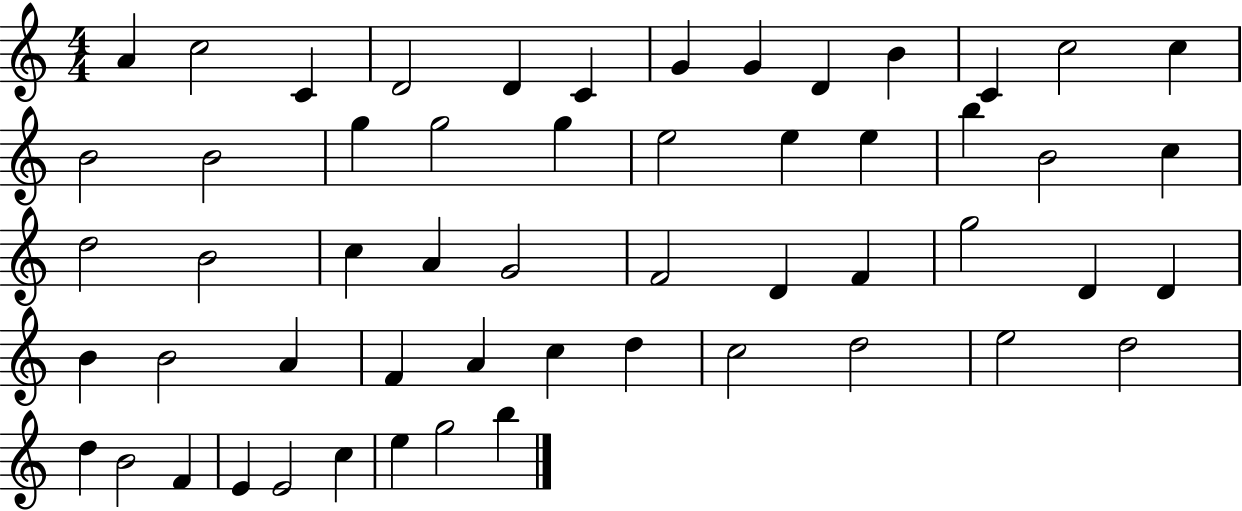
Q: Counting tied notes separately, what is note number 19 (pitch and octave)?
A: E5